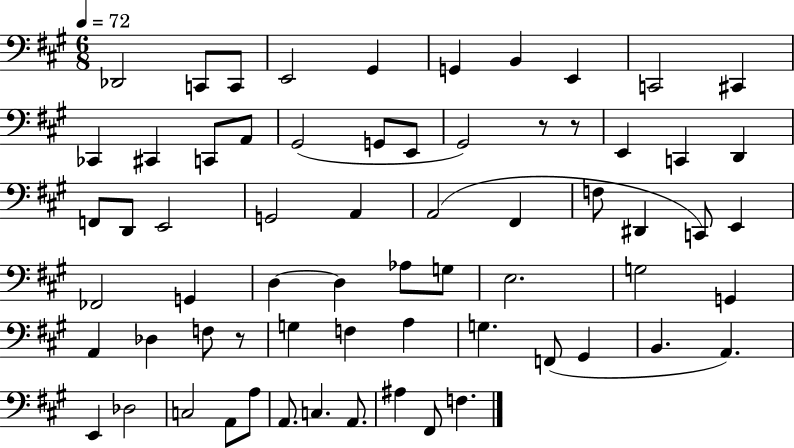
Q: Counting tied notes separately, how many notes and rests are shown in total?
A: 66